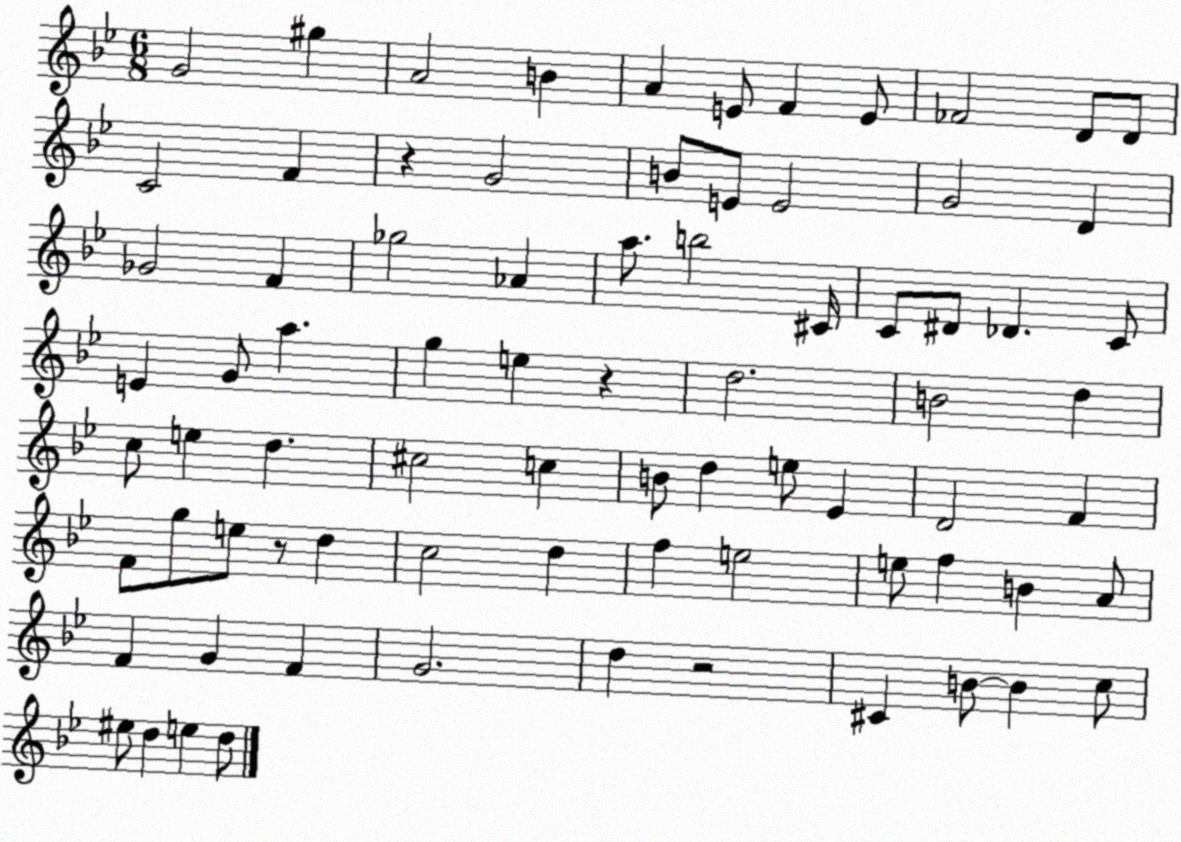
X:1
T:
M:6/8
L:1/8
K:Bb
G4 ^g2 | A4 =B2 | A2 =E F2 =E | _F4 D D |
C4 F2 | z2 G4 | =B =E =E4 | G4 D2 |
_G4 F2 | _g4 _A2 | a3/2 =b4 ^C/2 | C ^D _D3 C |
=E2 G a3 | g2 =e2 z2 | d6 | =B4 d2 |
c =e2 d3 | ^c4 =c2 | =B d2 =e _E2 | D4 F2 |
F g =e z d2 | c4 d2 | f2 =e4 | =e f2 =B2 A |
F2 G2 F2 | G6 | d2 z4 | ^C2 =B- =B2 =c |
^e d2 =e2 d |]